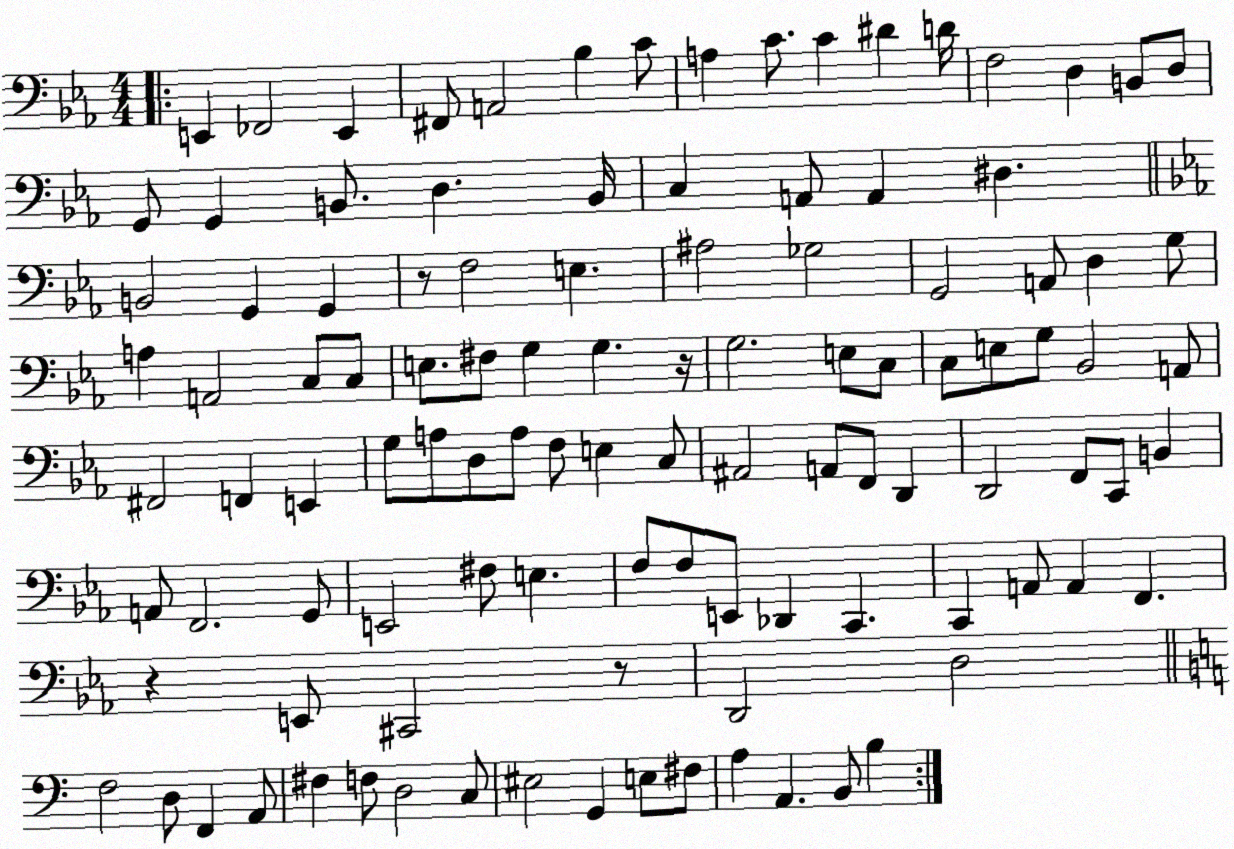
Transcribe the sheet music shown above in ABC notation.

X:1
T:
M:4/4
L:1/8
K:Eb clef=bass
|: =E,,2 _F,,4 =E,,2 | ^F,, =A,,4 B,2 C | =A,2 C3/2 C2 ^D2 =D/2 | F,4 D,2 =B,, D, |
G,, G,,2 =B,,3/2 D,3 =B,,/2 | C,2 =A,, =A,,2 ^D,3 ||
K:Eb clef=bass
=B,,4 G,,2 G,,2 | z F,4 =E,3 | ^A,4 _G,4 | G,,4 =A,, D,2 G, |
=A,2 =A,,4 C, C, | =E,3/2 ^F, G,2 G,3 z/2 | G,6 =E, C, | C, =E, G, B,,4 =A,, |
^F,,4 =F,,2 =E,,2 | G, =A, D, =A, F, =E,2 C, | ^A,,4 =A,, F,, D,,2 | D,,4 F,, C,, =B,,2 |
=A,, F,,6 G,, | =E,,4 ^F, =E,3 | F, F, =E,, _D,,2 C,,3 | C,,2 =A,, =A,,2 F,,3 |
z2 =E,, ^C,,4 z | D,,4 D,4 ||
K:C clef=bass
F,4 D, F,,2 A,, | ^F,2 =F, D,4 C, | ^E,4 G,,2 =E, ^F, | A,2 A,,3 B,, B,2 :|